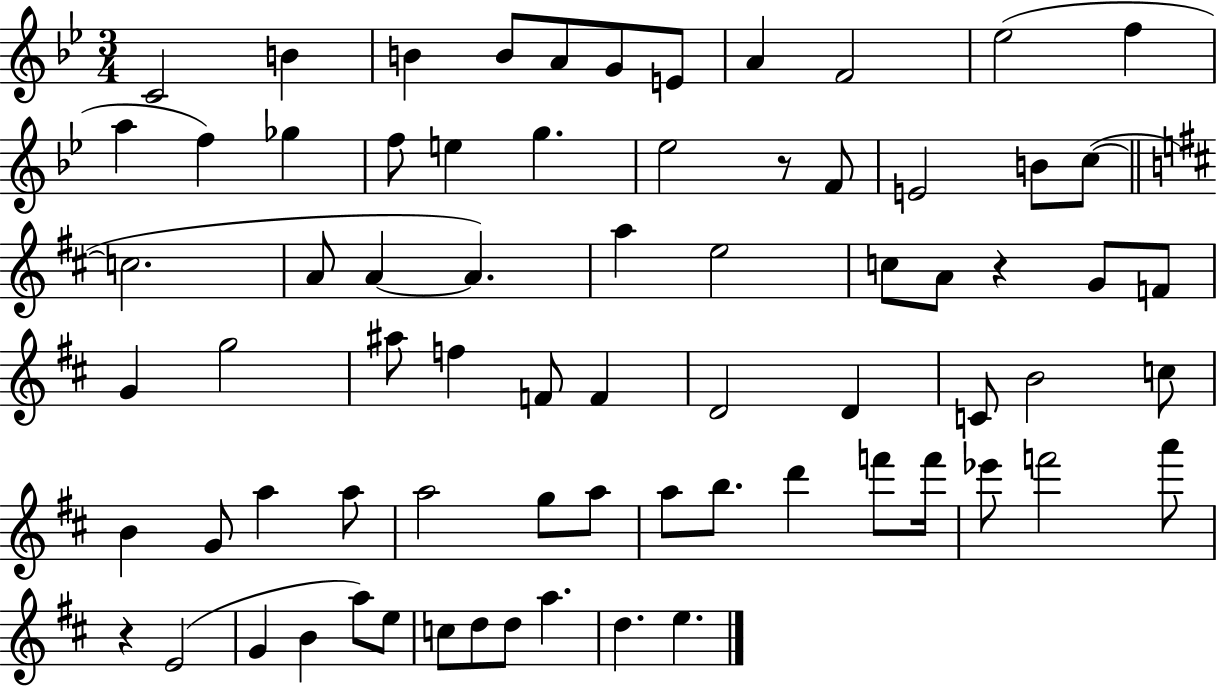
{
  \clef treble
  \numericTimeSignature
  \time 3/4
  \key bes \major
  c'2 b'4 | b'4 b'8 a'8 g'8 e'8 | a'4 f'2 | ees''2( f''4 | \break a''4 f''4) ges''4 | f''8 e''4 g''4. | ees''2 r8 f'8 | e'2 b'8 c''8~( | \break \bar "||" \break \key d \major c''2. | a'8 a'4~ a'4.) | a''4 e''2 | c''8 a'8 r4 g'8 f'8 | \break g'4 g''2 | ais''8 f''4 f'8 f'4 | d'2 d'4 | c'8 b'2 c''8 | \break b'4 g'8 a''4 a''8 | a''2 g''8 a''8 | a''8 b''8. d'''4 f'''8 f'''16 | ees'''8 f'''2 a'''8 | \break r4 e'2( | g'4 b'4 a''8) e''8 | c''8 d''8 d''8 a''4. | d''4. e''4. | \break \bar "|."
}